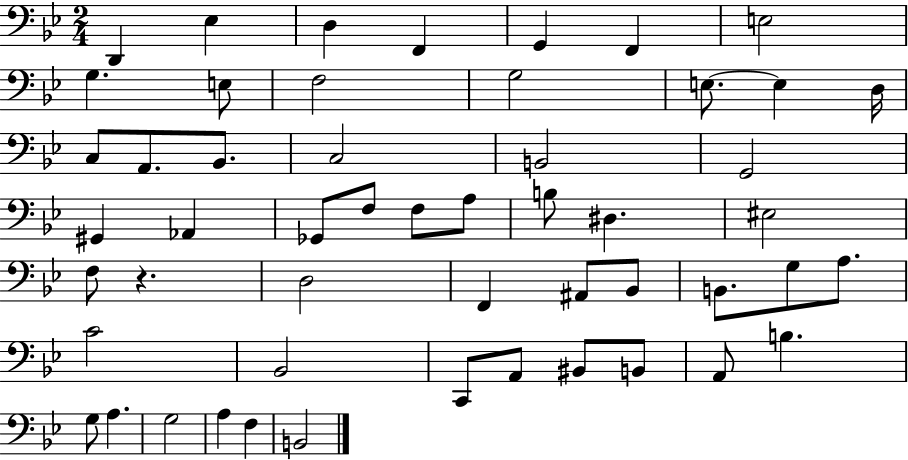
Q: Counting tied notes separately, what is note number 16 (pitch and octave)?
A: A2